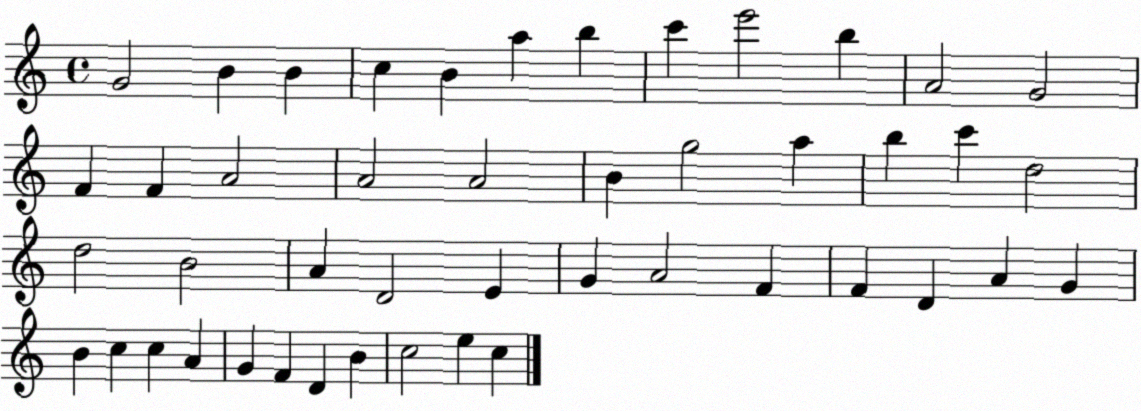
X:1
T:
M:C
L:1/8
K:C
G4 B2 B2 | c2 B2 a2 b2 | c'2 e'4 b2 | A4 G4 |
F2 F2 A4 | A4 A4 | B2 g4 a2 | b2 c'2 d4 |
d4 B4 | A2 D4 E2 | G2 A4 F2 | F2 D2 A2 G2 |
B2 c2 c2 A2 | G2 F2 D2 B2 | c4 e2 c2 |]